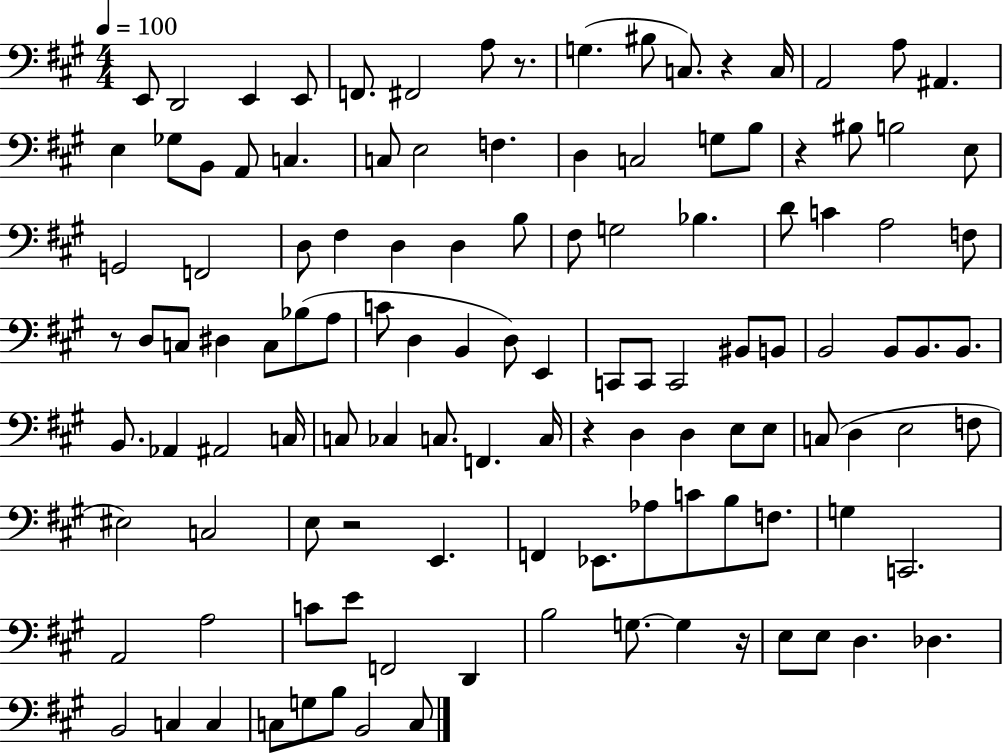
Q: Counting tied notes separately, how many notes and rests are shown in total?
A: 120